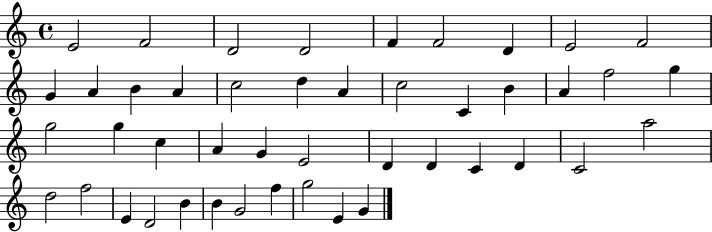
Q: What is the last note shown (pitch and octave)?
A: G4